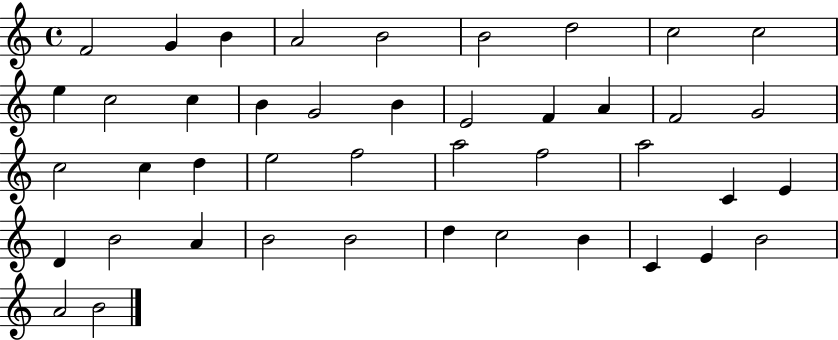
X:1
T:
M:C
L:1/8
K:C
F4 G2 B2 | A4 B4 | B4 d4 | c4 c4 |
e2 c4 c2 | B2 G4 B2 | E4 F2 A2 | F4 G4 |
c4 c2 d2 | e4 f4 | a4 f4 | a4 C2 E2 |
D2 B4 A2 | B4 B4 | d2 c4 B2 | C2 E2 B4 |
A4 B4 |]